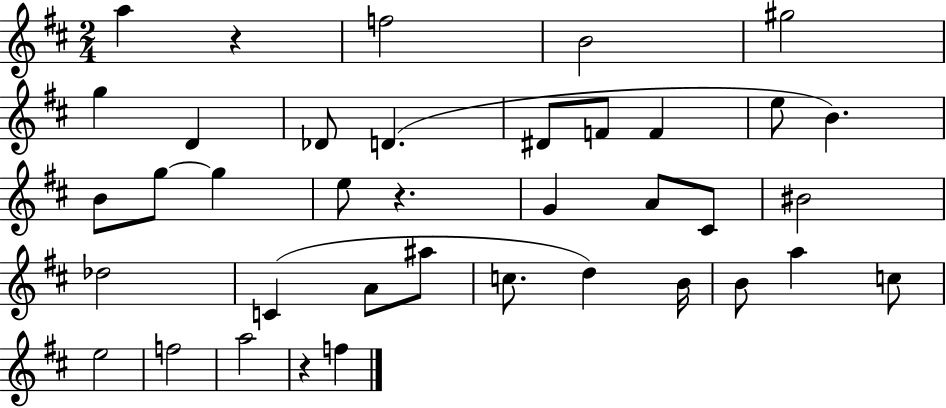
X:1
T:
M:2/4
L:1/8
K:D
a2 z2 | =f4 | B4 | ^g4 |
g2 D2 | _D (=D3 | ^D =F =F2 | e B3) |
B g- g2 | e z3 | G2 A C | ^B4 |
_d4 | (=C2 A ^a | =c3/2 d2) B/2 | B a2 =c |
e4 | =f4 | a4 | z2 =f2 |]